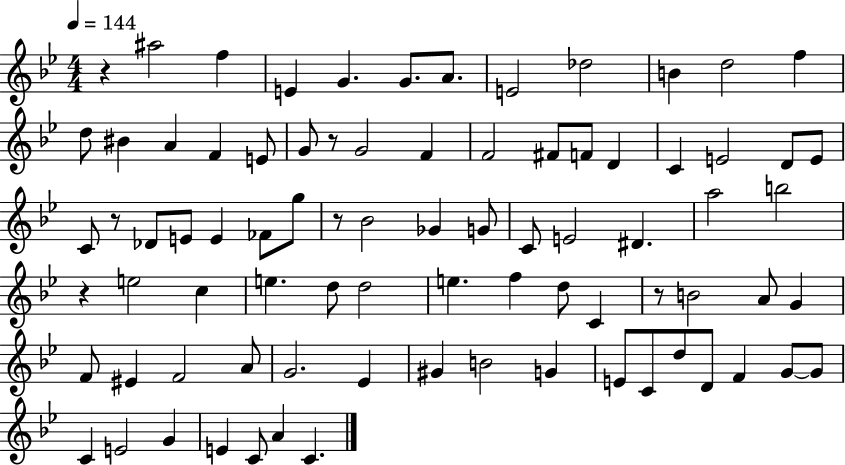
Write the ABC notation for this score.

X:1
T:
M:4/4
L:1/8
Q:1/4=144
K:Bb
z2 ^a4 f2 | =E2 G3 G3/2 A3/2 | =E4 _d4 | =B2 d4 f2 |
d ^B2 A2 F2 =E | G z G4 F2 | F4 ^F =F D2 | C2 =E4 D =E |
C z _D =E =E2 _F g | z B4 _G2 =G | C =E4 ^D3 | a4 =b4 |
z2 =e4 c2 | =e3 d d4 | =e3 f2 d C2 | z =B4 A G2 |
F ^E2 F4 A | G6 E2 | ^G2 =B4 =G2 | =E C d D F2 G- G |
C2 =E4 G2 | =E2 C A2 C3 |]